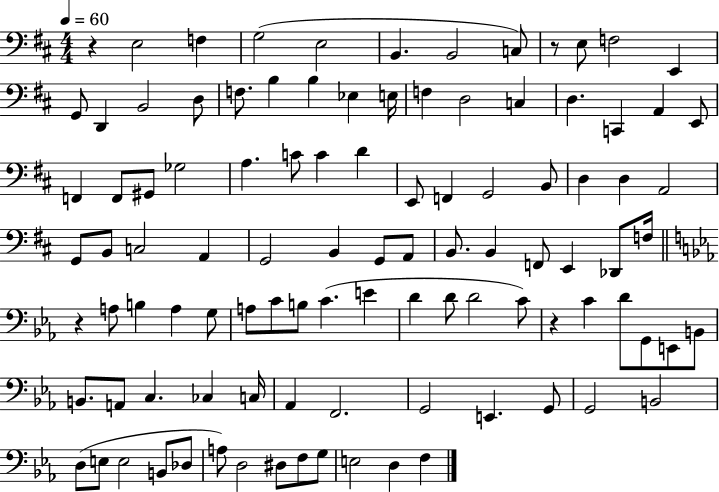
X:1
T:
M:4/4
L:1/8
Q:1/4=60
K:D clef=bass
z2 E,4 =F,2 | (G,4 E,4 | B,,3 B,,4 =C,) | z E, =F,4 E,,2 |
G,, D,,2 B,,4 D, | =F,3/2 B,2 B,2 _E,2 =E,/2 | =F,2 D,4 =C,2 | D,3 =C,,2 A,,2 E,, |
=F,,2 =F,, ^G,, _G,4 | A,3 =C =C2 D2 | E,, =F,,2 G,,4 B,, | D,2 D,2 A,,4 |
G,, B,, =C,4 A,,2 | G,,4 B,,2 G,, A,, | B,,3/2 B,,2 =F,, E,,2 _D,, =F,/2 ||
K:Cm clef=bass
z2 =A, =B,2 =A,2 G, | =A, C =B, (C3 =E2 | D2 D D4 C) | z2 C2 D G,, =E,, =B,, |
=B,,3/2 =A,, C,3 _C,2 =C,/2 | A,,2 F,,6 | G,,4 =E,,3 G,, | G,,4 =B,,4 |
(D, =E, =E,4 =B,, _D, | =A,) D,4 ^D, F, G, | =E,4 D,2 F,2 |]